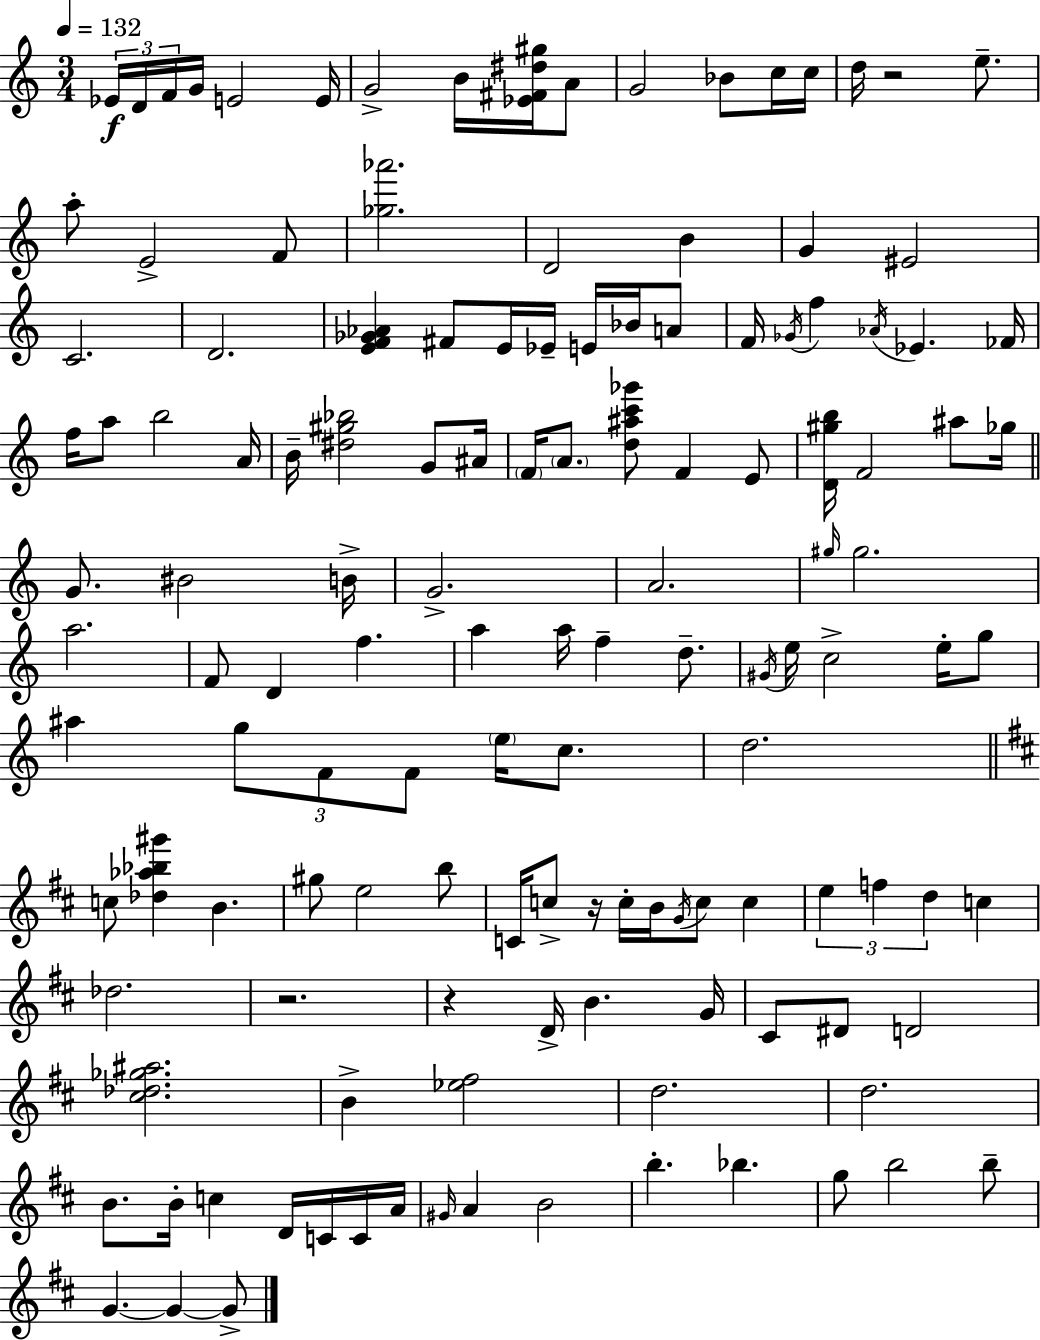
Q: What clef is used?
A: treble